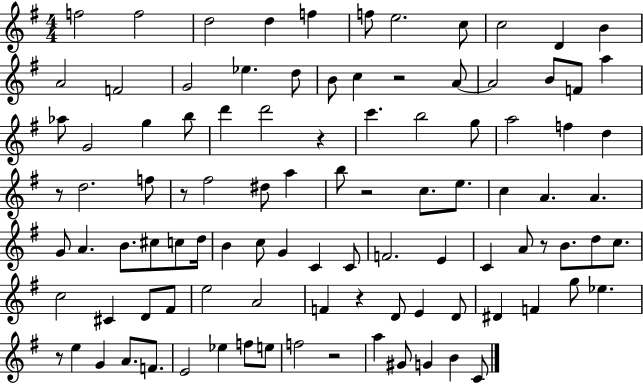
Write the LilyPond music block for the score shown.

{
  \clef treble
  \numericTimeSignature
  \time 4/4
  \key g \major
  f''2 f''2 | d''2 d''4 f''4 | f''8 e''2. c''8 | c''2 d'4 b'4 | \break a'2 f'2 | g'2 ees''4. d''8 | b'8 c''4 r2 a'8~ | a'2 b'8 f'8 a''4 | \break aes''8 g'2 g''4 b''8 | d'''4 d'''2 r4 | c'''4. b''2 g''8 | a''2 f''4 d''4 | \break r8 d''2. f''8 | r8 fis''2 dis''8 a''4 | b''8 r2 c''8. e''8. | c''4 a'4. a'4. | \break g'8 a'4. b'8. cis''8 c''8 d''16 | b'4 c''8 g'4 c'4 c'8 | f'2. e'4 | c'4 a'8 r8 b'8. d''8 c''8. | \break c''2 cis'4 d'8 fis'8 | e''2 a'2 | f'4 r4 d'8 e'4 d'8 | dis'4 f'4 g''8 ees''4. | \break r8 e''4 g'4 a'8. f'8. | e'2 ees''4 f''8 e''8 | f''2 r2 | a''4 gis'8 g'4 b'4 c'8 | \break \bar "|."
}